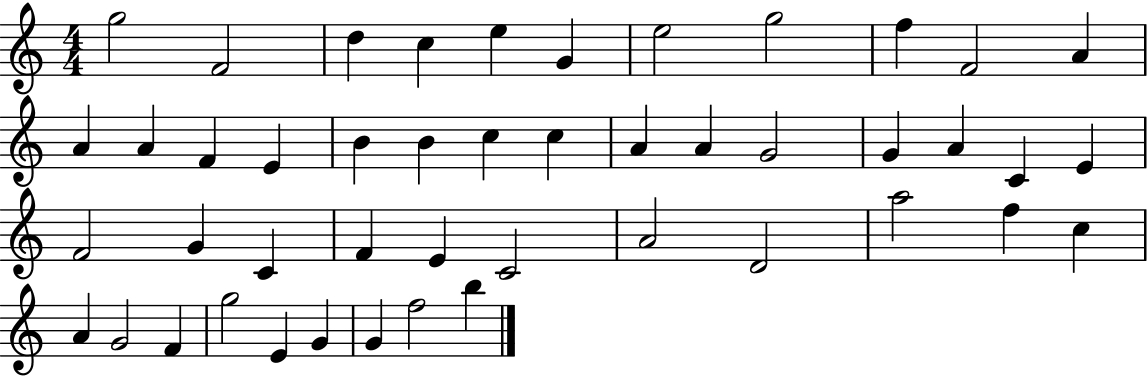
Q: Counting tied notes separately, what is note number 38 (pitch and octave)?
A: A4